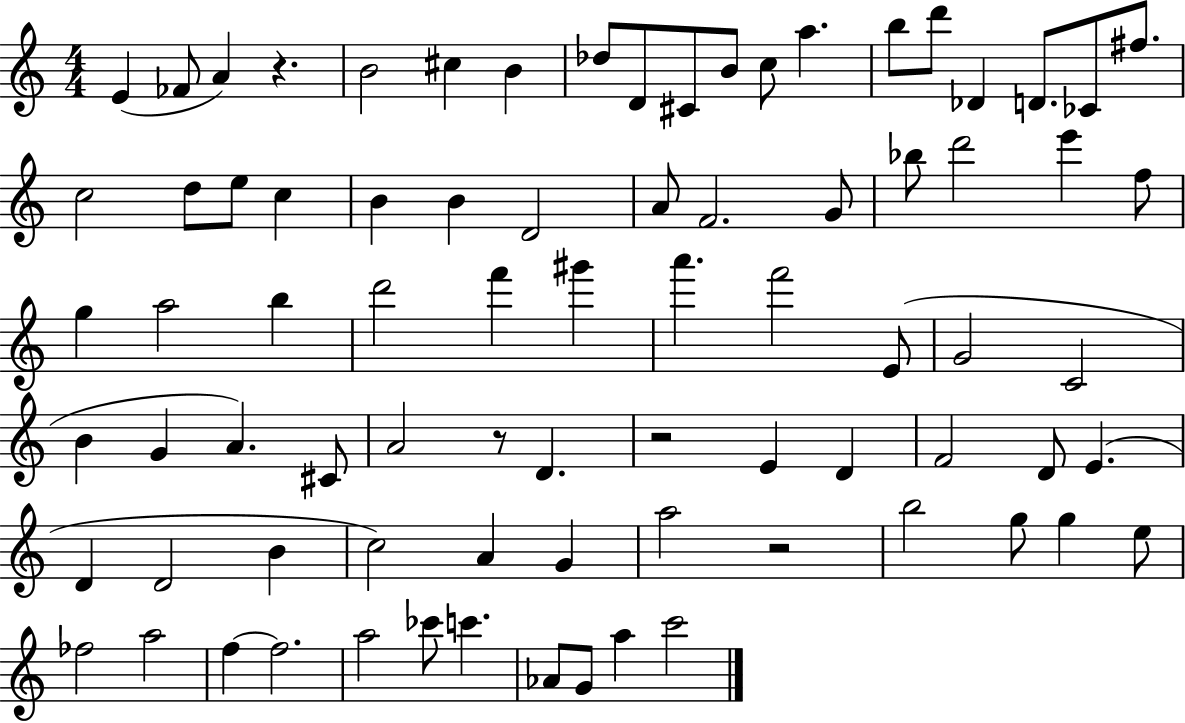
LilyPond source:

{
  \clef treble
  \numericTimeSignature
  \time 4/4
  \key c \major
  e'4( fes'8 a'4) r4. | b'2 cis''4 b'4 | des''8 d'8 cis'8 b'8 c''8 a''4. | b''8 d'''8 des'4 d'8. ces'8 fis''8. | \break c''2 d''8 e''8 c''4 | b'4 b'4 d'2 | a'8 f'2. g'8 | bes''8 d'''2 e'''4 f''8 | \break g''4 a''2 b''4 | d'''2 f'''4 gis'''4 | a'''4. f'''2 e'8( | g'2 c'2 | \break b'4 g'4 a'4.) cis'8 | a'2 r8 d'4. | r2 e'4 d'4 | f'2 d'8 e'4.( | \break d'4 d'2 b'4 | c''2) a'4 g'4 | a''2 r2 | b''2 g''8 g''4 e''8 | \break fes''2 a''2 | f''4~ f''2. | a''2 ces'''8 c'''4. | aes'8 g'8 a''4 c'''2 | \break \bar "|."
}